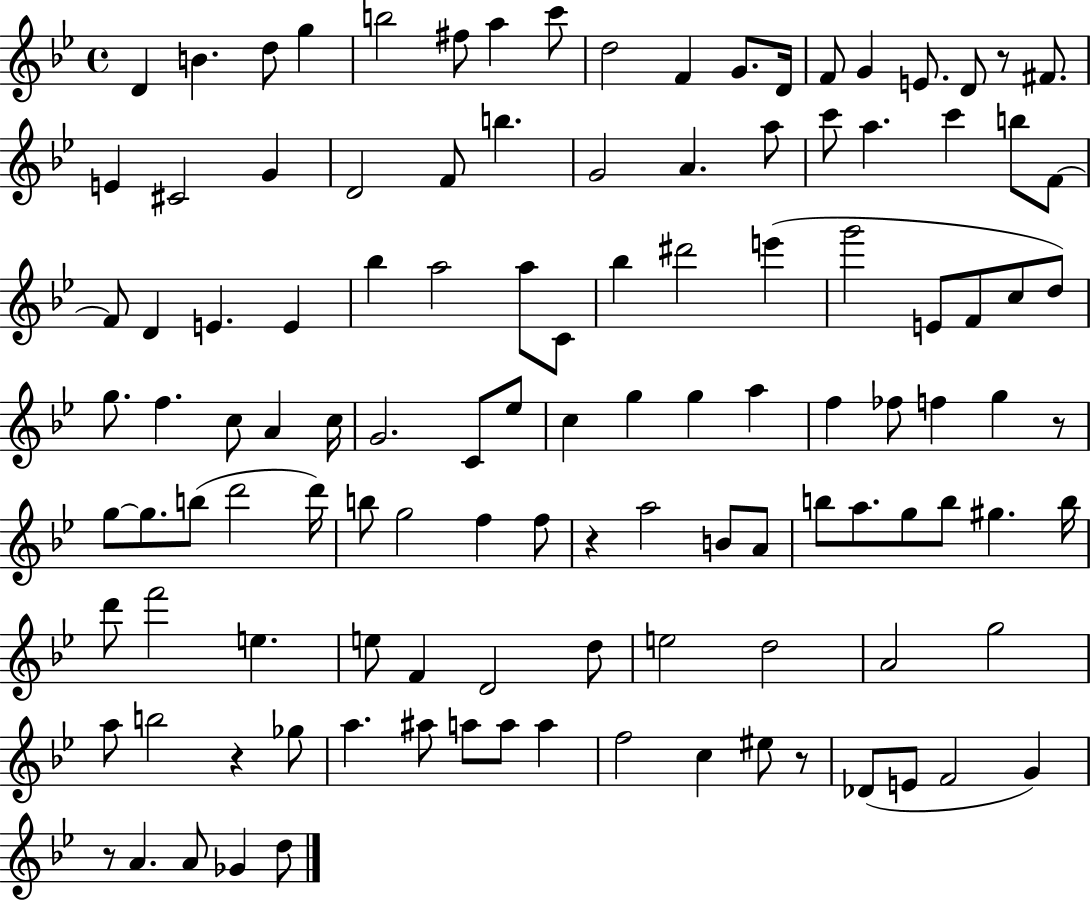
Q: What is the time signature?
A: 4/4